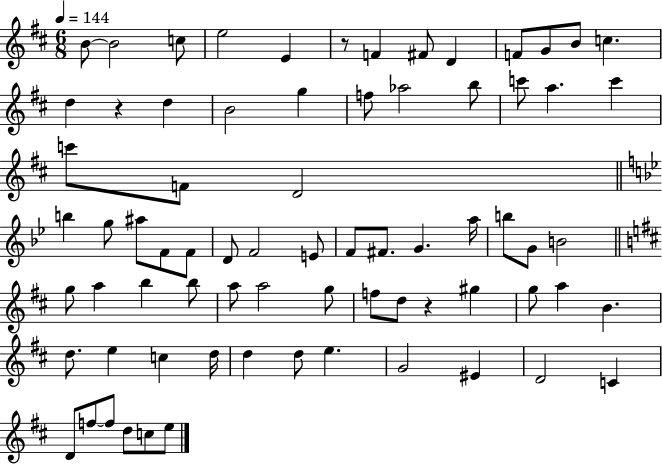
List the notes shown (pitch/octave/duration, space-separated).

B4/e B4/h C5/e E5/h E4/q R/e F4/q F#4/e D4/q F4/e G4/e B4/e C5/q. D5/q R/q D5/q B4/h G5/q F5/e Ab5/h B5/e C6/e A5/q. C6/q C6/e F4/e D4/h B5/q G5/e A#5/e F4/e F4/e D4/e F4/h E4/e F4/e F#4/e. G4/q. A5/s B5/e G4/e B4/h G5/e A5/q B5/q B5/e A5/e A5/h G5/e F5/e D5/e R/q G#5/q G5/e A5/q B4/q. D5/e. E5/q C5/q D5/s D5/q D5/e E5/q. G4/h E#4/q D4/h C4/q D4/e F5/e F5/e D5/e C5/e E5/e